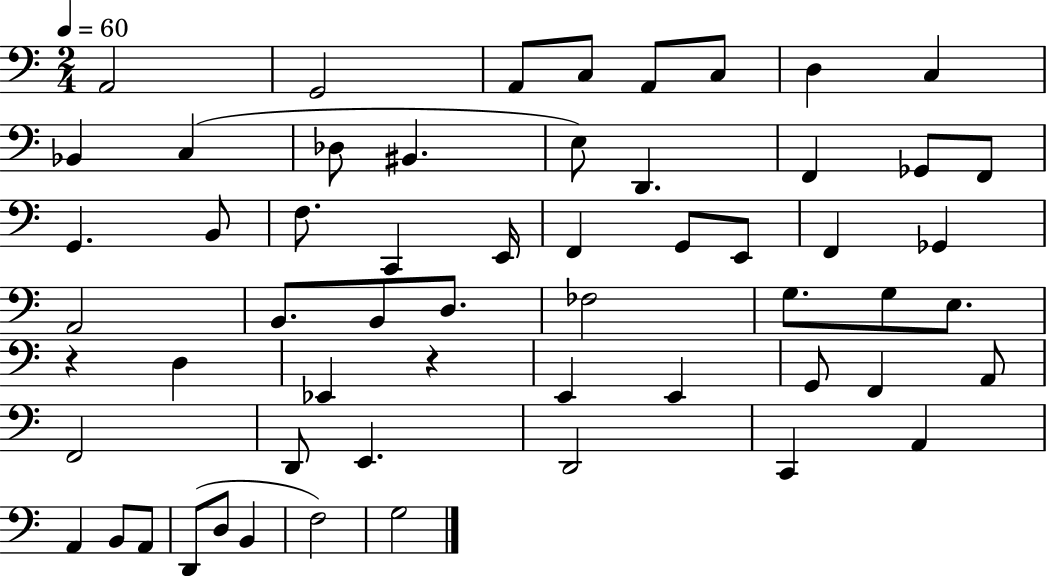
{
  \clef bass
  \numericTimeSignature
  \time 2/4
  \key c \major
  \tempo 4 = 60
  a,2 | g,2 | a,8 c8 a,8 c8 | d4 c4 | \break bes,4 c4( | des8 bis,4. | e8) d,4. | f,4 ges,8 f,8 | \break g,4. b,8 | f8. c,4 e,16 | f,4 g,8 e,8 | f,4 ges,4 | \break a,2 | b,8. b,8 d8. | fes2 | g8. g8 e8. | \break r4 d4 | ees,4 r4 | e,4 e,4 | g,8 f,4 a,8 | \break f,2 | d,8 e,4. | d,2 | c,4 a,4 | \break a,4 b,8 a,8 | d,8( d8 b,4 | f2) | g2 | \break \bar "|."
}